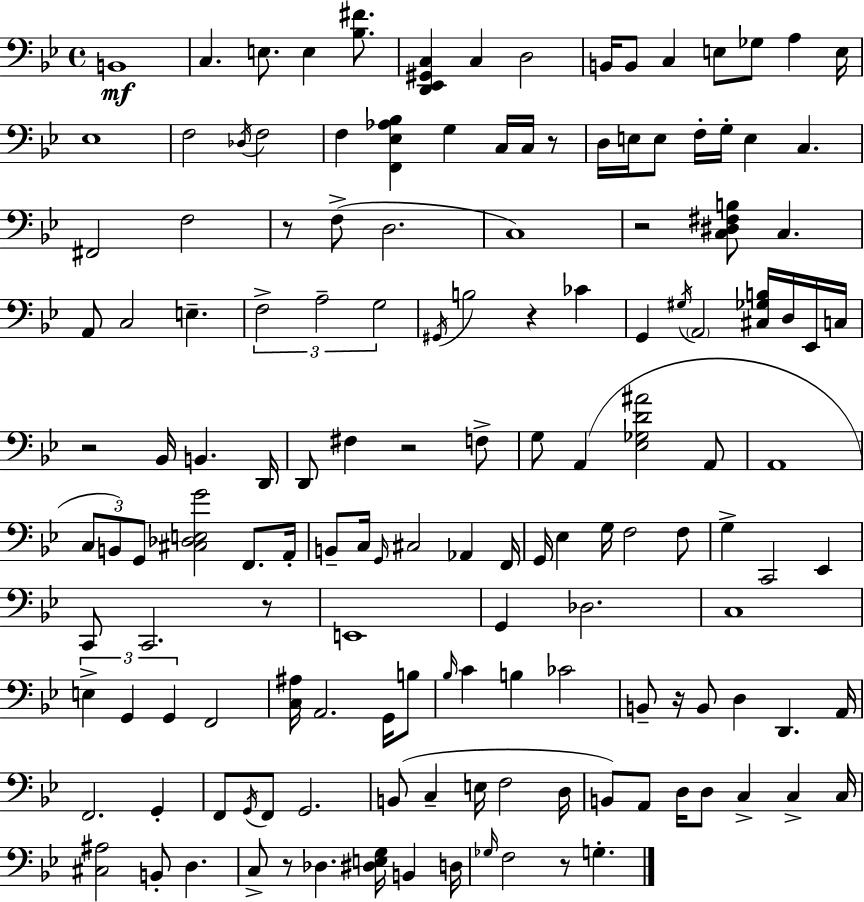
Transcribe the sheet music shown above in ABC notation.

X:1
T:
M:C
L:1/8
K:Gm clef=bass
!mf!=B,,8 | C,3 =E,3/2 =E,2 [B,^F]3/2 | [D,,E,,^G,,C,]2 C,2 D,4 | =B,,/2 =B,, C,2 =E, _G, A,2 =E,/2 |
E,8 | F,4 {/_D,/2} F,4 | F,2 [F,,E,_A,B,]2 G,2 C,/2 C,/2 z | D,/2 =E,/2 =E, .F,/2 .G,/2 =E,2 C,3 |
^F,,4 =F,4 | z (!accent!F, D,6 | C,8) | z4 [C,^D,^F,=B,] C,3 |
A,, C,4 !tenuto!=E,3 | (3!accent!F,4 !tenuto!A,4 G,4 | {/^G,,/2} =B,4 z2 _C2 | G,,2 {/^G,/2} A,,4 [^C,_G,=B,]/2 D,/2 E,,/2 =C,/2 |
z4 B,,/2 =B,,3 D,,/2 | D,, ^F,2 z4 !accent!=F, | G, (A,,2 [E,_G,D^A]4 =A,, | A,,8 |
(3C, =B,,) G,, [^C,_D,=E,G]4 F,,3/2 .A,,/2 | !tenuto!=B,, C,/2 {G,,/2} ^C,4 _A,,2 F,,/2 | G,,/2 E,2 G,/2 F,4 F, | !accent!G,2 C,,4 E,,2 |
C,, C,,6 z | =E,,8 | G,,2 _D,6 | C,8 |
(3!accent!=E,2 G,,2 G,,2 F,,4 | [C,^A,]/2 =A,,6 G,,/2 =B, | {B,/2} C2 =B,2 _C4 | !tenuto!=B,, z/2 =B,, D,2 D,,3 A,,/2 |
F,,6 .G,,2 | F,, {/G,,/2} F,, G,,6 | (=B,, !tenuto!C,2 =E,/2 F,4 D,/2 | =B,,) A,, D,/2 D, !accent!C,2 !accent!C,2 C,/2 |
[^C,^A,]4 .=B,, D,3 | !accent!C, z _D,3 [^D,=E,G,]/2 =B,,2 =D,/2 | {_G,/2} F,4 z .=G,3 |]